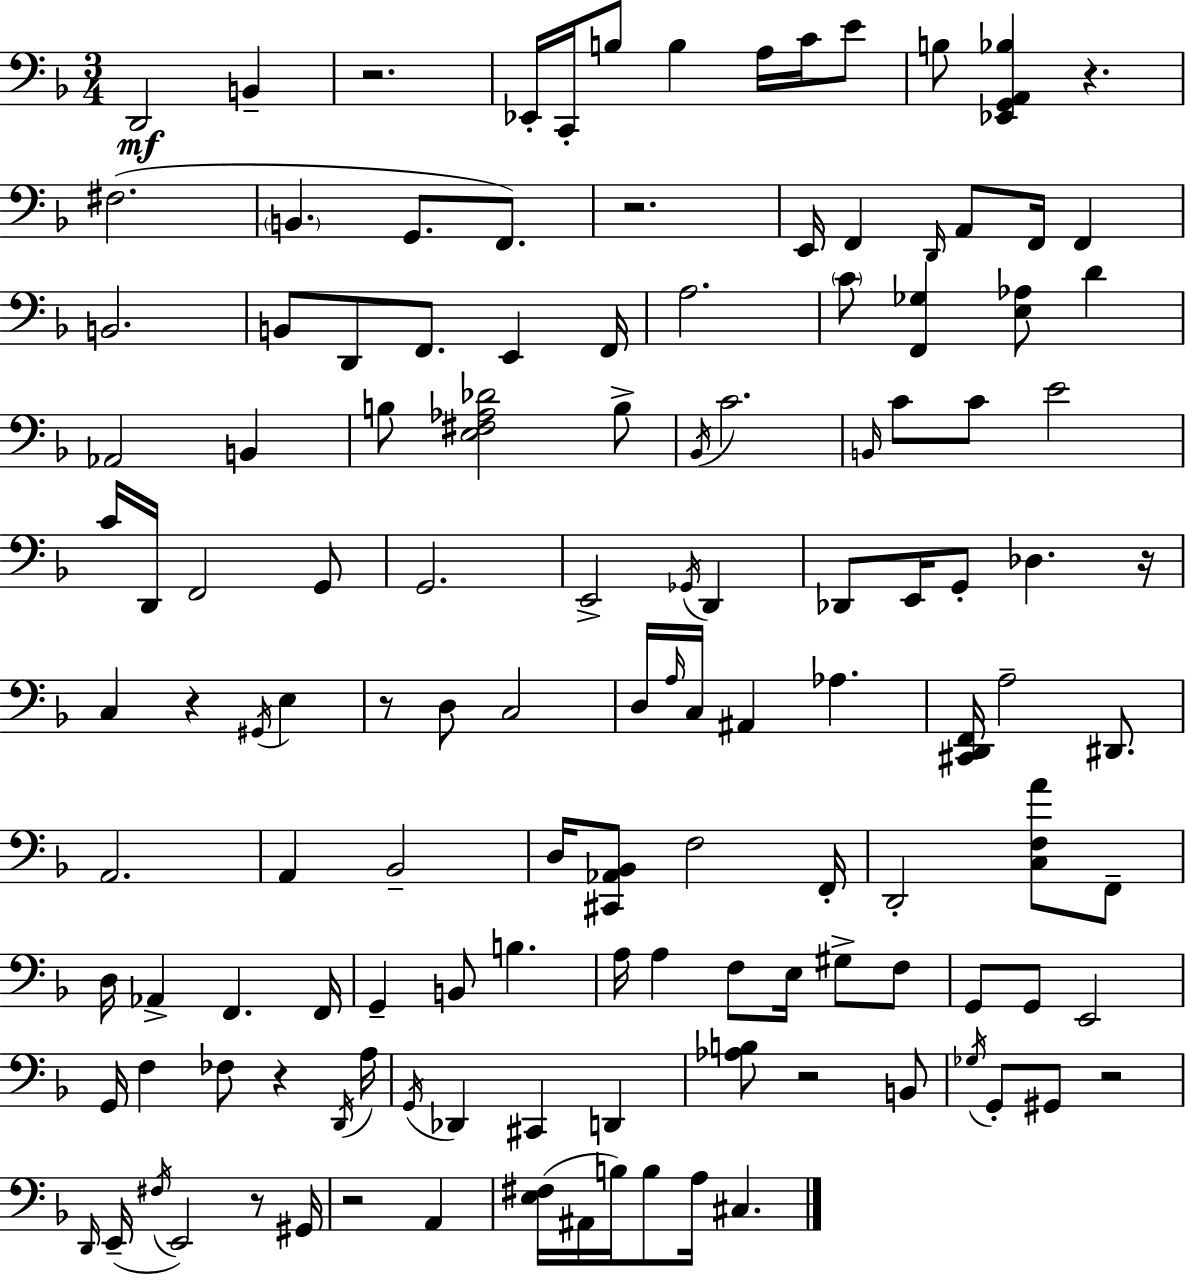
D2/h B2/q R/h. Eb2/s C2/s B3/e B3/q A3/s C4/s E4/e B3/e [Eb2,G2,A2,Bb3]/q R/q. F#3/h. B2/q. G2/e. F2/e. R/h. E2/s F2/q {D2/s} A2/e F2/s F2/q B2/h. B2/e D2/e F2/e. E2/q F2/s A3/h. C4/e [F2,Gb3]/q [E3,Ab3]/e D4/q Ab2/h B2/q B3/e [E3,F#3,Ab3,Db4]/h B3/e {Bb2/s} C4/h. {B2/s} C4/e C4/e E4/h C4/s D2/s F2/h G2/e G2/h. E2/h {Gb2/s} D2/q Db2/e E2/s G2/e Db3/q. R/s C3/q R/q {G#2/s} E3/q R/e D3/e C3/h D3/s {A3/s} C3/s A#2/q Ab3/q. [C#2,D2,F2]/s A3/h D#2/e. A2/h. A2/q Bb2/h D3/s [C#2,Ab2,Bb2]/e F3/h F2/s D2/h [C3,F3,A4]/e F2/e D3/s Ab2/q F2/q. F2/s G2/q B2/e B3/q. A3/s A3/q F3/e E3/s G#3/e F3/e G2/e G2/e E2/h G2/s F3/q Fb3/e R/q {D2/s} A3/s {G2/s} Db2/q C#2/q D2/q [Ab3,B3]/e R/h B2/e {Gb3/s} G2/e G#2/e R/h {D2/s} E2/s {F#3/s} E2/h R/e G#2/s R/h A2/q [E3,F#3]/s A#2/s B3/s B3/e A3/s C#3/q.